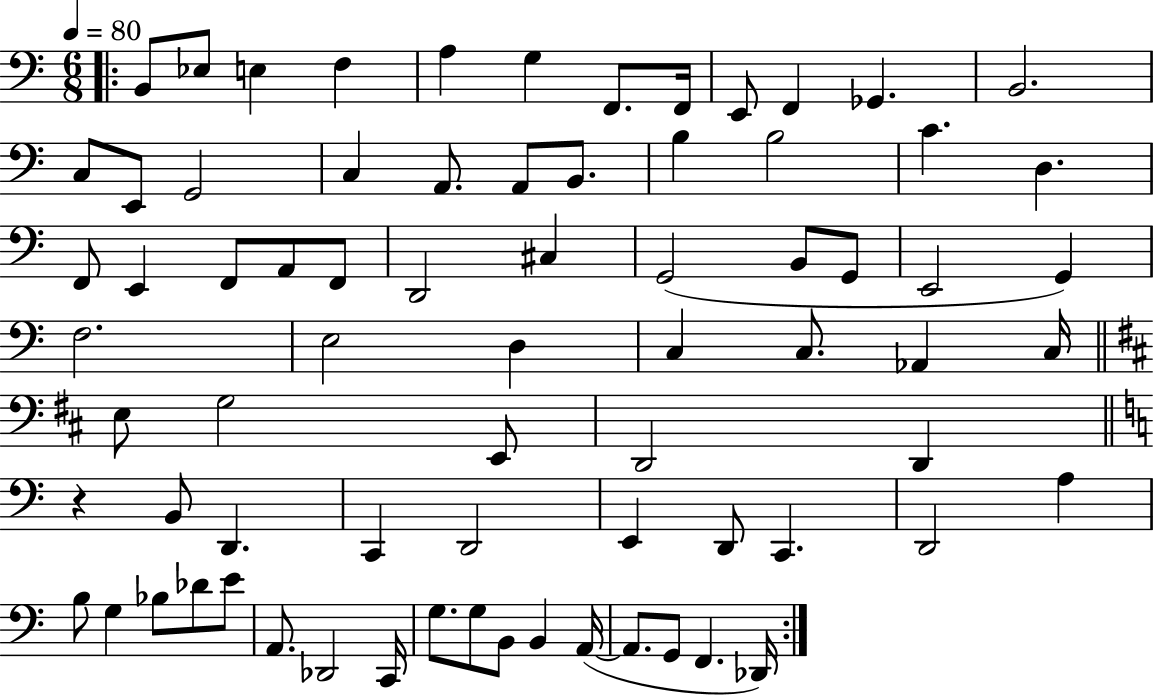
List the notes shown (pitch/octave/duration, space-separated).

B2/e Eb3/e E3/q F3/q A3/q G3/q F2/e. F2/s E2/e F2/q Gb2/q. B2/h. C3/e E2/e G2/h C3/q A2/e. A2/e B2/e. B3/q B3/h C4/q. D3/q. F2/e E2/q F2/e A2/e F2/e D2/h C#3/q G2/h B2/e G2/e E2/h G2/q F3/h. E3/h D3/q C3/q C3/e. Ab2/q C3/s E3/e G3/h E2/e D2/h D2/q R/q B2/e D2/q. C2/q D2/h E2/q D2/e C2/q. D2/h A3/q B3/e G3/q Bb3/e Db4/e E4/e A2/e. Db2/h C2/s G3/e. G3/e B2/e B2/q A2/s A2/e. G2/e F2/q. Db2/s